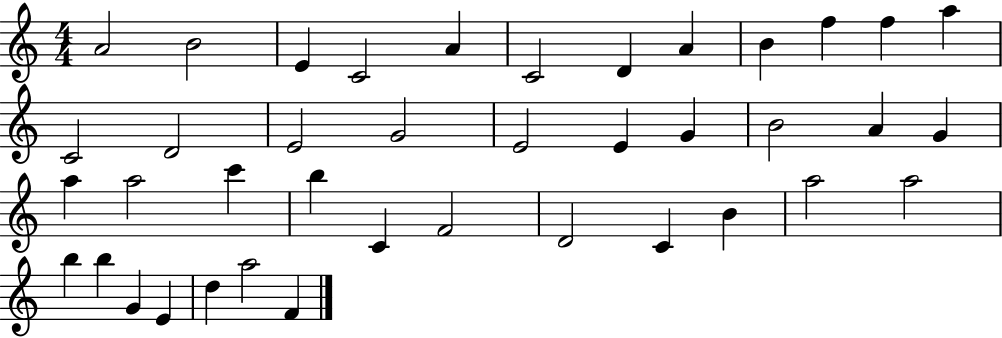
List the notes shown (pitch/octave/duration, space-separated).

A4/h B4/h E4/q C4/h A4/q C4/h D4/q A4/q B4/q F5/q F5/q A5/q C4/h D4/h E4/h G4/h E4/h E4/q G4/q B4/h A4/q G4/q A5/q A5/h C6/q B5/q C4/q F4/h D4/h C4/q B4/q A5/h A5/h B5/q B5/q G4/q E4/q D5/q A5/h F4/q